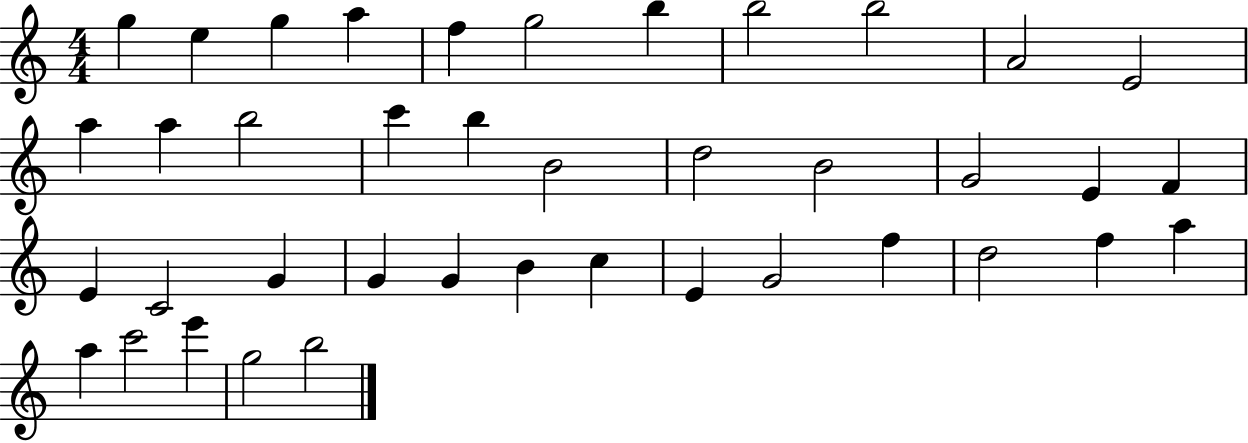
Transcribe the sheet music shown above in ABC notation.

X:1
T:
M:4/4
L:1/8
K:C
g2 e2 g2 a2 | f2 g4 b2 | b4 b4 | A4 E4 |
a2 a2 b4 | c'2 b2 B4 | d4 B4 | G4 E2 F2 |
E2 C4 G2 | G2 G2 B2 c2 | E2 G4 f2 | d4 f2 a2 |
a2 c'4 e'2 | g4 b4 |]